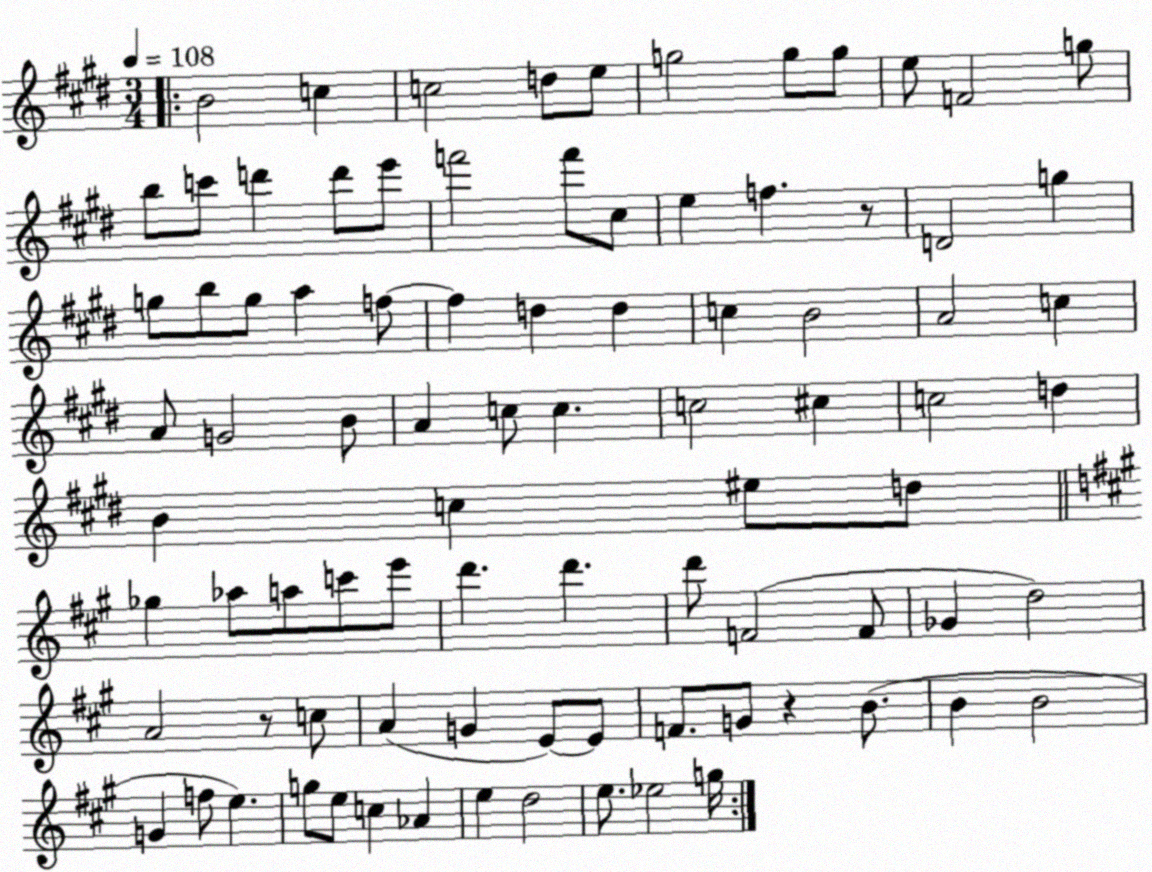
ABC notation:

X:1
T:
M:3/4
L:1/8
Q:1/4=108
K:E
|: B4 =c2 | =c4 =d e | =g4 =g =g | e =F4 =g |
b =c' =d'2 =d' e' | =f'4 =f' c | e2 =f3 z | =D4 =g2 |
=g b =g a2 =f- | =f2 =d2 =d2 | =c2 B4 | A4 =c2 |
A =G4 B | A2 =c =c3 | =c4 ^c2 | =c4 =d2 |
B2 =c2 ^e =d ||
K:A
_g2 _a =a =c' e' | d'3 d'3 | d' (=F4 =F | _G2 d4) |
A4 z =c | (A2 =G2 E-) E | =F3/2 =G z2 (B3/2 | B2 B4 |
=G2 =f e3) | =g e =c2 _A2 | e2 d4 | e3/2 _e4 =g/2 :|